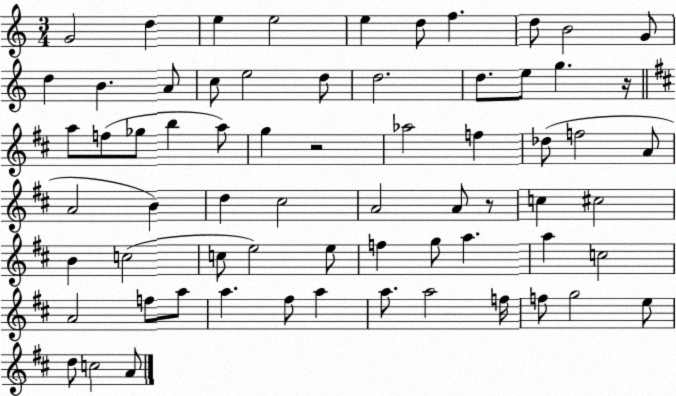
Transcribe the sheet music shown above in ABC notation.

X:1
T:
M:3/4
L:1/8
K:C
G4 d2 | e2 e4 | e2 d f3 | d B4 G |
d2 B3 A | c e4 d | d6 | d3/2 e g3 z/2 ||
K:D
a (=f _g b2 a) | g2 z4 | _a4 =f2 | (_d =f4 A |
A4 B2) | d2 c4 | A4 A z | =c2 ^c4 |
B2 (=c4 | =c e4) e | =f2 g a3 | a2 =c4 |
A4 =f a | a3 f a2 | a3/2 a4 =f/2 | =f g4 e |
d =c4 A |]